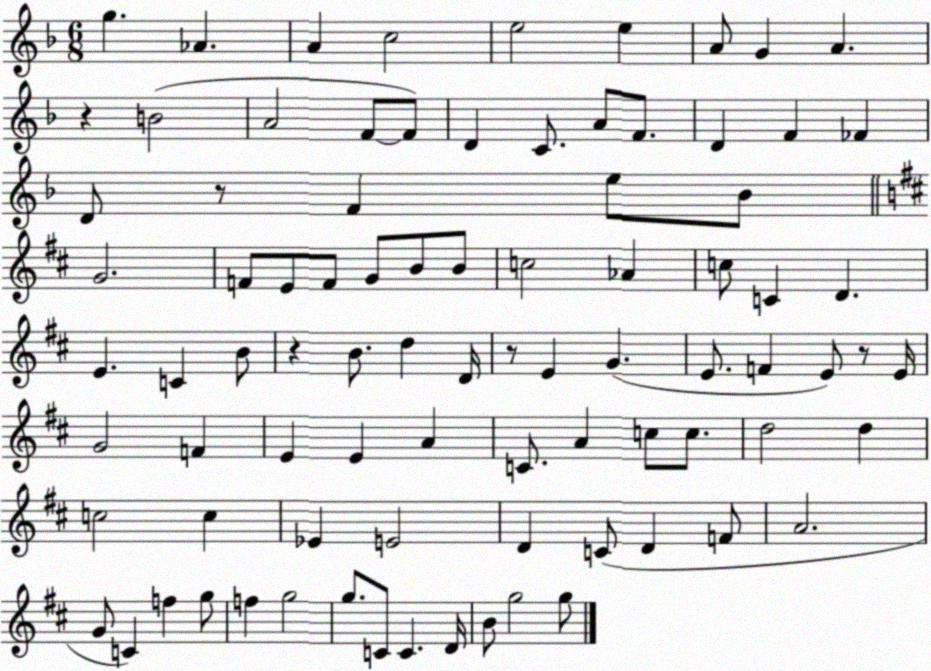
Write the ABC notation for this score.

X:1
T:
M:6/8
L:1/8
K:F
g3 _A3 | A2 c4 | e4 e2 | A G2 A3 |
z2 (=B4 | A4 F- F) | D2 C3/2 A F3/2 | D2 F2 _F2 |
D z F2 e B ||
K:D
G6 | =F E =F G B B | =c4 _A2 | =c =C2 D3 |
E3 =C2 B | z2 B3/2 d2 D/2 | z E2 (G3 | E3/2 =F2 E) z E/2 |
G4 =F2 | E2 E2 A2 | =C3/2 A2 =c =c3/2 | d4 d2 |
=c4 =c2 | _E2 =E4 | D2 (=C D2 =F | A6 |
G =C2) =f2 g | =f2 g4 | g3/2 =C =C3 D/2 | B g4 g |]